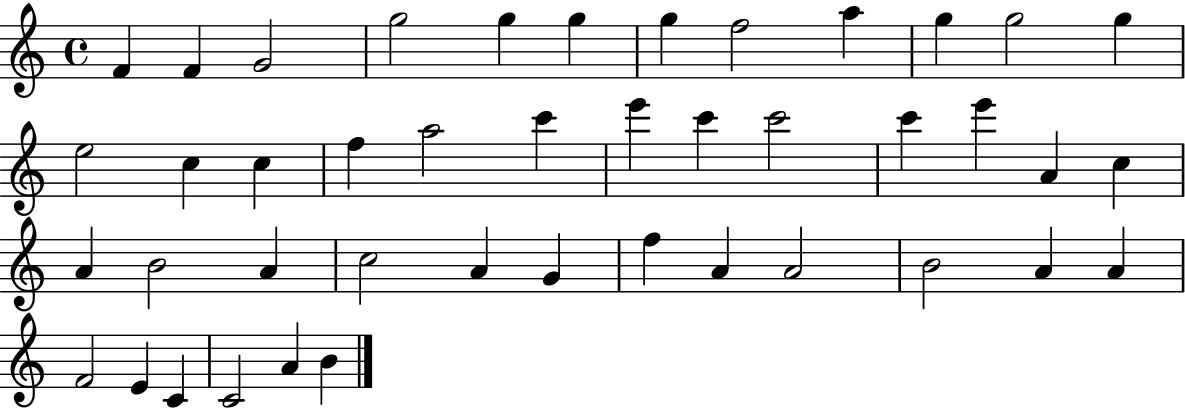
X:1
T:
M:C
L:1/8
K:C
F2 F2 G4 | g4 g2 g2 | g2 f4 a2 | g2 g4 g2 |
e4 c2 c2 | f2 a4 c'2 | e'2 c'2 c'4 | c'2 e'2 A2 c2 |
A2 B4 A2 | c4 A2 G2 | f2 A2 A4 | B4 A2 A2 |
F4 E2 C2 | C4 A2 B2 |]